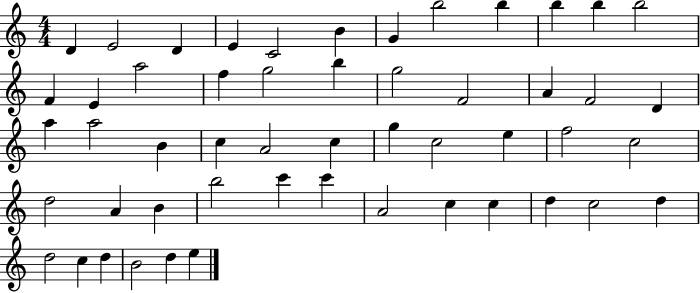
X:1
T:
M:4/4
L:1/8
K:C
D2 E4 D2 | E2 C4 B2 | G2 b4 b2 | b2 b2 b4 |
F2 E2 a4 | f2 g4 b2 | g4 F4 | A2 F4 D2 |
a2 a4 B2 | c2 A4 c2 | g2 c4 e2 | f4 c4 |
d4 A2 B2 | b4 c'2 c'2 | A4 c2 c2 | d2 c4 d2 |
d4 c2 d2 | B4 d2 e2 |]